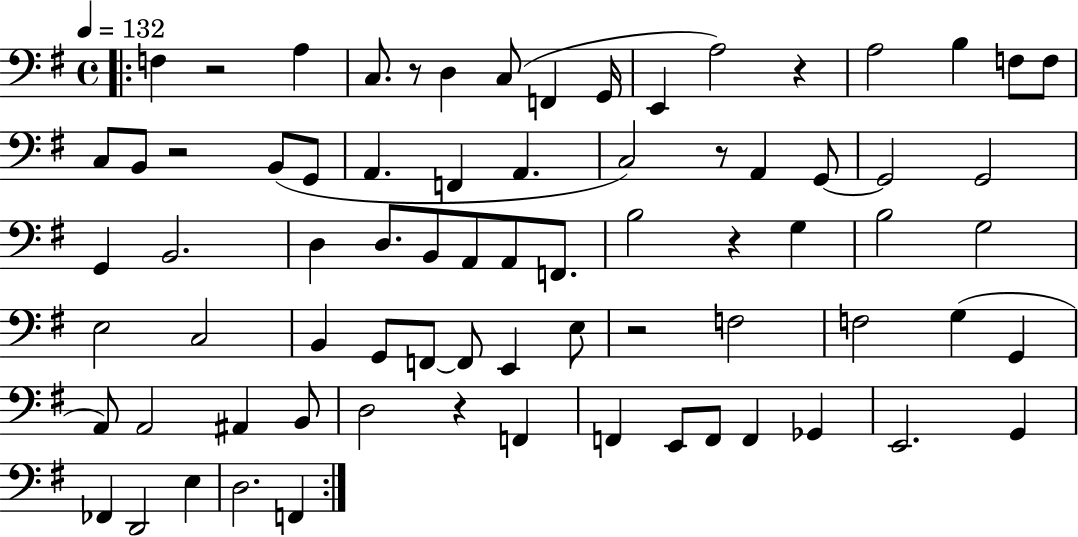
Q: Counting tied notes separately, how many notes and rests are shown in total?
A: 75